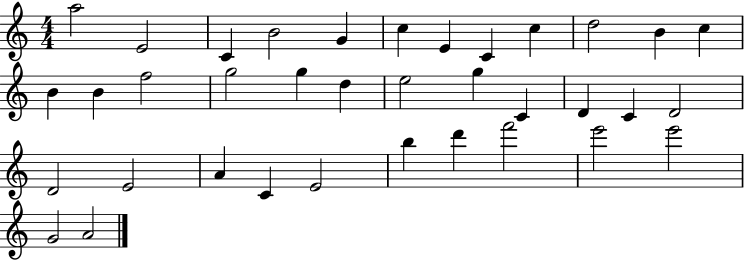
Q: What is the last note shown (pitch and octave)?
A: A4